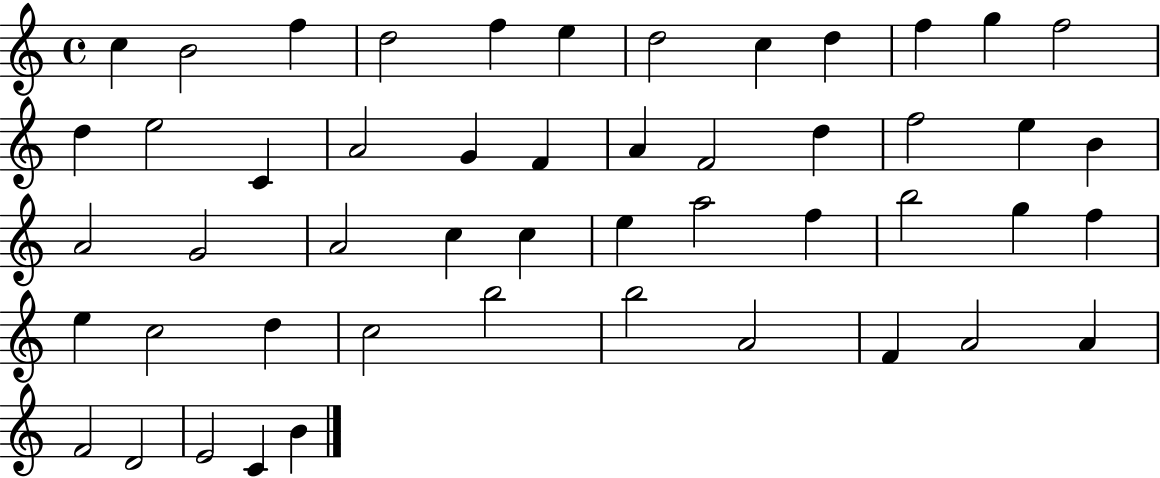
C5/q B4/h F5/q D5/h F5/q E5/q D5/h C5/q D5/q F5/q G5/q F5/h D5/q E5/h C4/q A4/h G4/q F4/q A4/q F4/h D5/q F5/h E5/q B4/q A4/h G4/h A4/h C5/q C5/q E5/q A5/h F5/q B5/h G5/q F5/q E5/q C5/h D5/q C5/h B5/h B5/h A4/h F4/q A4/h A4/q F4/h D4/h E4/h C4/q B4/q